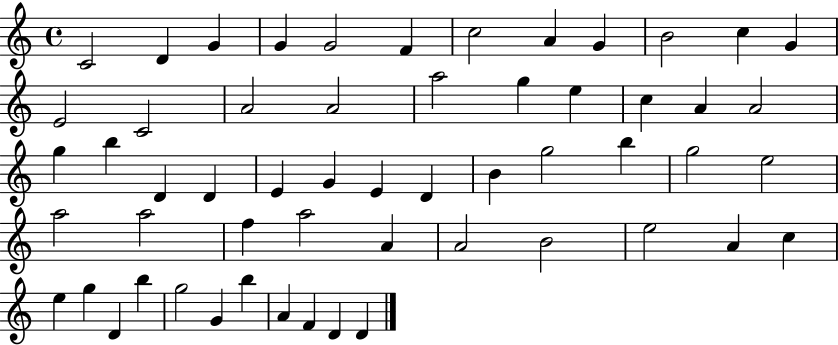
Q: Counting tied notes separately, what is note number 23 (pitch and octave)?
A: G5